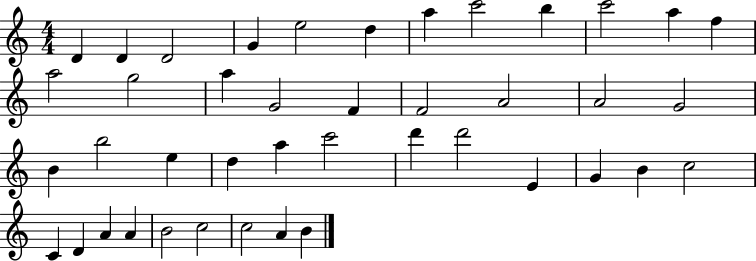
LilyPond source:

{
  \clef treble
  \numericTimeSignature
  \time 4/4
  \key c \major
  d'4 d'4 d'2 | g'4 e''2 d''4 | a''4 c'''2 b''4 | c'''2 a''4 f''4 | \break a''2 g''2 | a''4 g'2 f'4 | f'2 a'2 | a'2 g'2 | \break b'4 b''2 e''4 | d''4 a''4 c'''2 | d'''4 d'''2 e'4 | g'4 b'4 c''2 | \break c'4 d'4 a'4 a'4 | b'2 c''2 | c''2 a'4 b'4 | \bar "|."
}